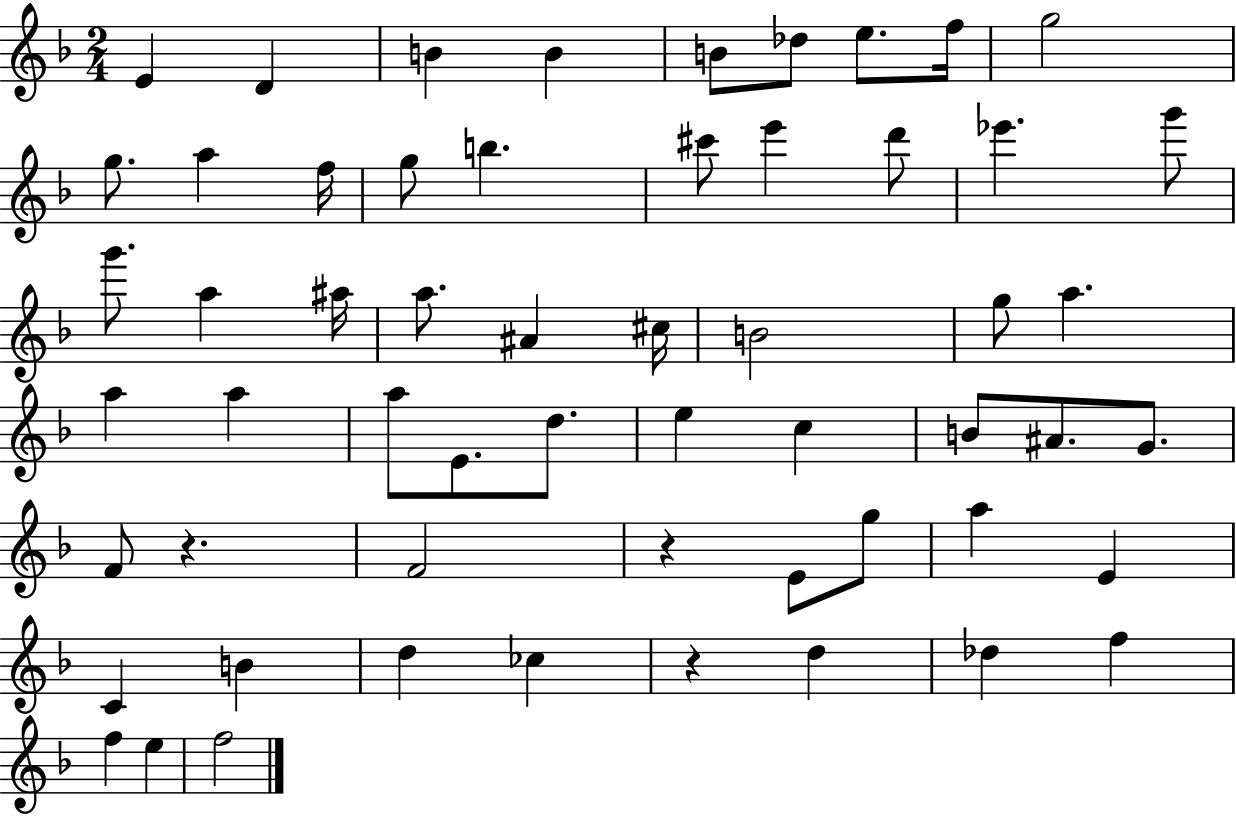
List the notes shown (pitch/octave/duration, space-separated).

E4/q D4/q B4/q B4/q B4/e Db5/e E5/e. F5/s G5/h G5/e. A5/q F5/s G5/e B5/q. C#6/e E6/q D6/e Eb6/q. G6/e G6/e. A5/q A#5/s A5/e. A#4/q C#5/s B4/h G5/e A5/q. A5/q A5/q A5/e E4/e. D5/e. E5/q C5/q B4/e A#4/e. G4/e. F4/e R/q. F4/h R/q E4/e G5/e A5/q E4/q C4/q B4/q D5/q Cb5/q R/q D5/q Db5/q F5/q F5/q E5/q F5/h